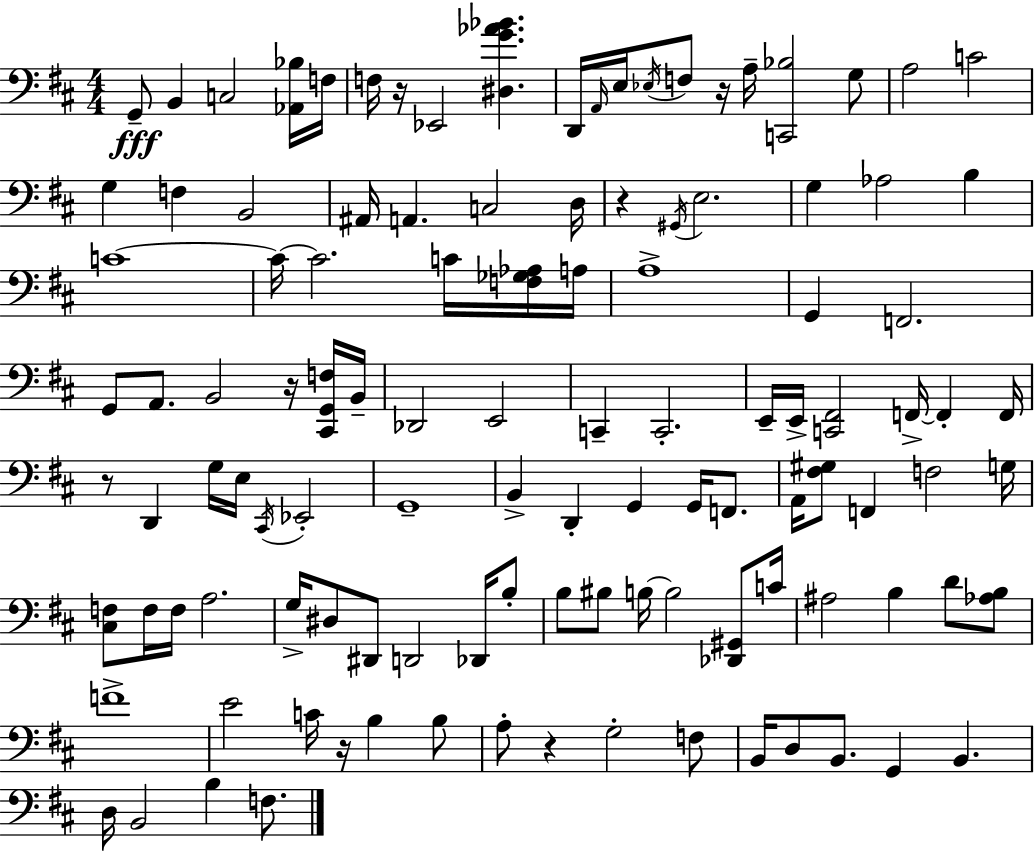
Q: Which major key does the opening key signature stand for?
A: D major